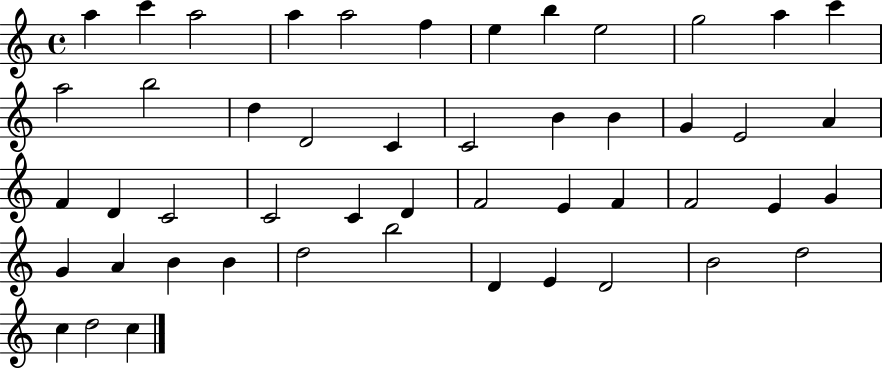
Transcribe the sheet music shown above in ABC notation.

X:1
T:
M:C
L:1/8
K:C
a2 c'2 a4 | a2 a4 f2 | e2 b2 e4 | g4 a2 c'2 |
a4 b4 | d2 D4 C2 | C4 B2 B2 | G2 E4 A2 |
F2 D2 C4 | C4 C2 D2 | F4 E2 F2 | F4 E2 G2 |
G2 A2 B2 B2 | d4 b4 | D2 E2 D4 | B4 d4 |
c2 d4 c2 |]